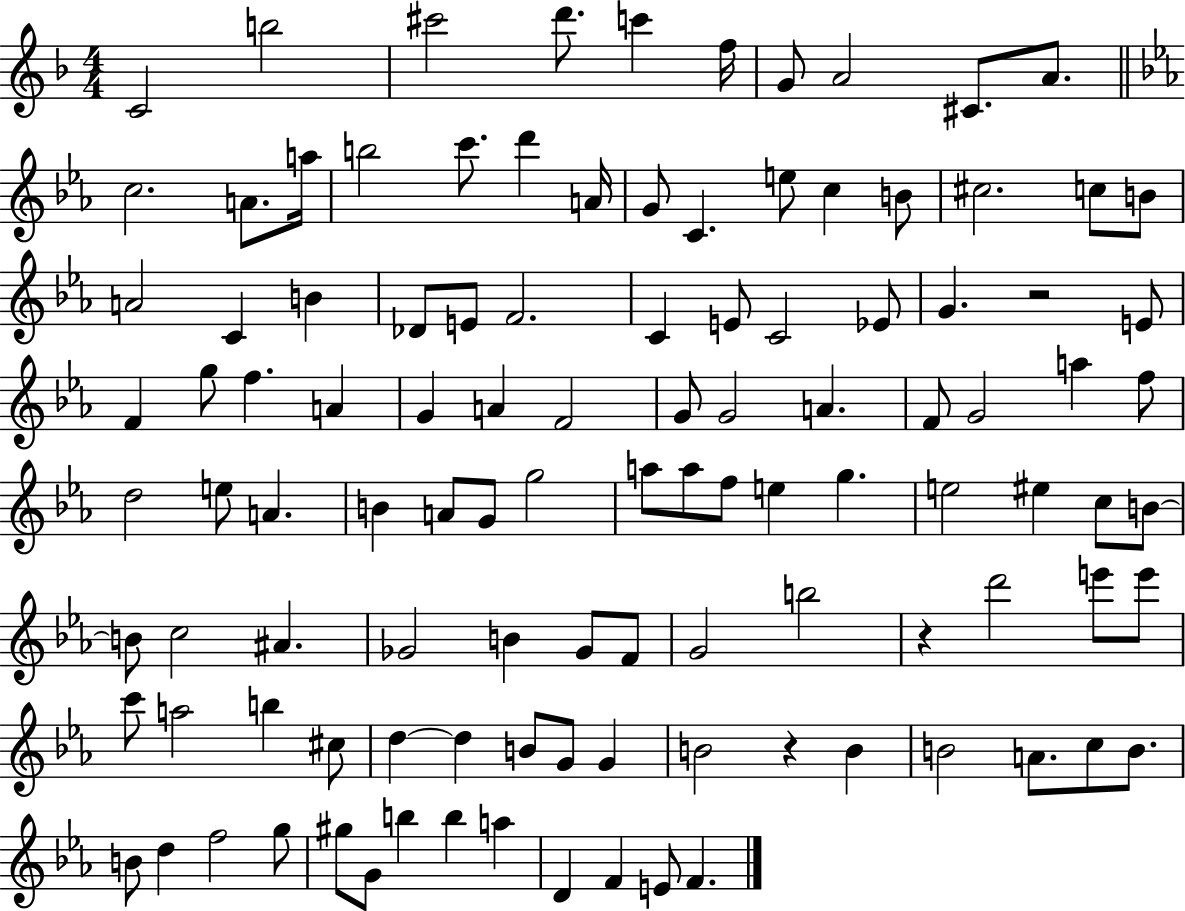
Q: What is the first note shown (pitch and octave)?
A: C4